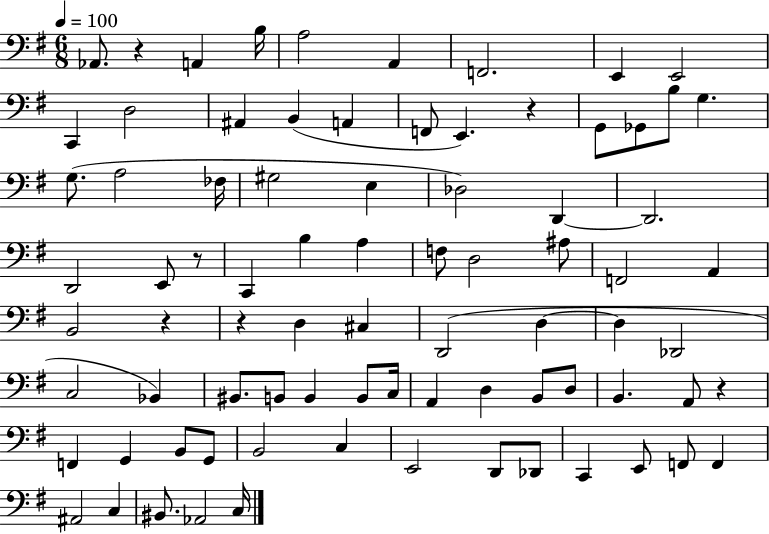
X:1
T:
M:6/8
L:1/8
Q:1/4=100
K:G clef=bass
_A,,3/2 z2 =A,,2 B,/2 | A,4 A,,2 | =F,,6 | E,,2 E,,4 |
C,,2 D,4 | ^A,,2 (B,,2 =A,,2 | =F,, E,,3) z2 | G,, _G,, B, =G,3 |
(G,3/2 A,4 _F,/2 | ^G,4 E,2 | _D,4) =D,,2- | D,,6 |
D,,4 E,, z | C,,2 B,2 A,2 | =F, D,4 ^A, | =F,,4 A,,2 |
B,,4 z2 | z2 D,2 ^C,2 | (D,,4 D,2- | D,2 _D,,4 |
C,4 _B,,2) | ^B,,3/2 =B,, =B,,2 =B,, C,/2 | A,,2 D,2 B,, D, | B,,3 A,, z2 |
=F,,2 G,,2 B,, G,, | B,,4 C,2 | E,,4 D,, _D,, | C,,2 E,, =F,, =F,,2 |
^A,,4 C,2 | ^B,,3/2 _A,,4 C,/2 |]